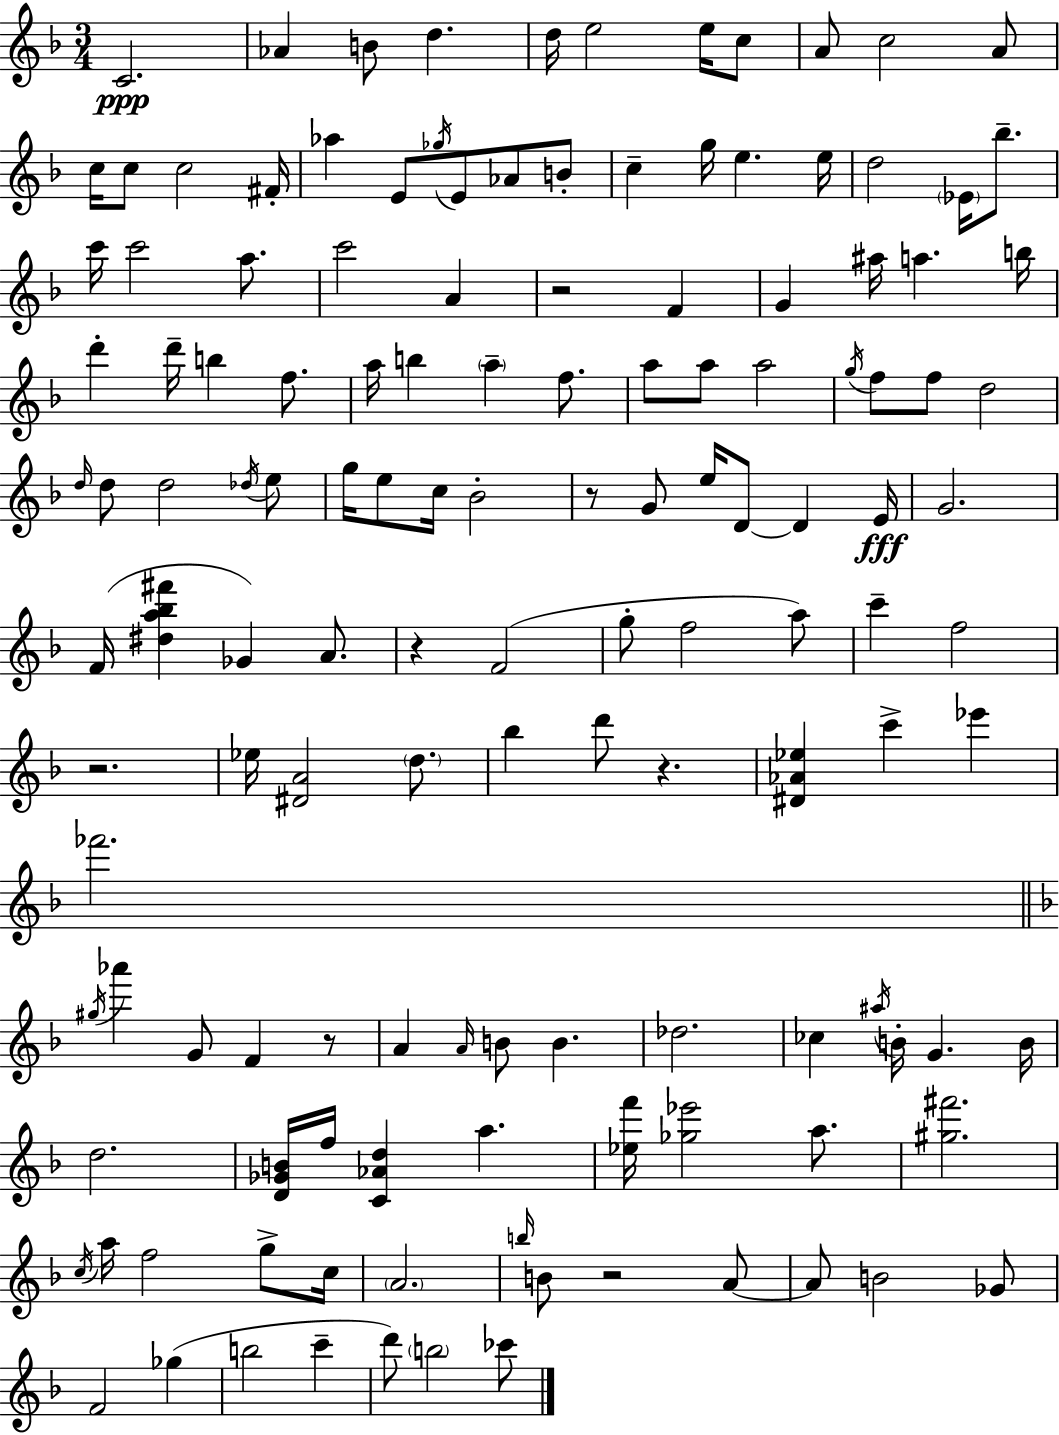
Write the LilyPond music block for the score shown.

{
  \clef treble
  \numericTimeSignature
  \time 3/4
  \key d \minor
  c'2.\ppp | aes'4 b'8 d''4. | d''16 e''2 e''16 c''8 | a'8 c''2 a'8 | \break c''16 c''8 c''2 fis'16-. | aes''4 e'8 \acciaccatura { ges''16 } e'8 aes'8 b'8-. | c''4-- g''16 e''4. e''16 | d''2 \parenthesize ees'16 bes''8.-- | \break c'''16 c'''2 a''8. | c'''2 a'4 | r2 f'4 | g'4 ais''16 a''4. b''16 | \break d'''4-. d'''16-- b''4 f''8. | a''16 b''4 \parenthesize a''4-- f''8. | a''8 a''8 a''2 | \acciaccatura { g''16 } f''8 f''8 d''2 | \break \grace { d''16 } d''8 d''2 \acciaccatura { des''16 } e''8 | g''16 e''8 c''16 bes'2-. | r8 g'8 e''16 d'8~ d'4 e'16\fff | g'2. | \break f'16( <dis'' a'' bes'' fis'''>4 ges'4) a'8. | r4 f'2( | g''8-. f''2 a''8) | c'''4-- f''2 | \break r2. | ees''16 <dis' a'>2 \parenthesize d''8. | bes''4 d'''8 r4. | <dis' aes' ees''>4 c'''4-> ees'''4 | \break fes'''2. | \bar "||" \break \key f \major \acciaccatura { gis''16 } aes'''4 g'8 f'4 r8 | a'4 \grace { a'16 } b'8 b'4. | des''2. | ces''4 \acciaccatura { ais''16 } b'16-. g'4. b'16 | \break d''2. | <d' ges' b'>16 f''16 <c' aes' d''>4 a''4. | <ees'' f'''>16 <ges'' ees'''>2 a''8. | <gis'' fis'''>2. | \break \acciaccatura { c''16 } a''16 f''2 g''8-> c''16 | \parenthesize a'2. | \grace { b''16 } b'8 r2 a'8~ | a'8 b'2 ges'8 | \break f'2 ges''4( | b''2 c'''4-- | d'''8) \parenthesize b''2 ces'''8 | \bar "|."
}